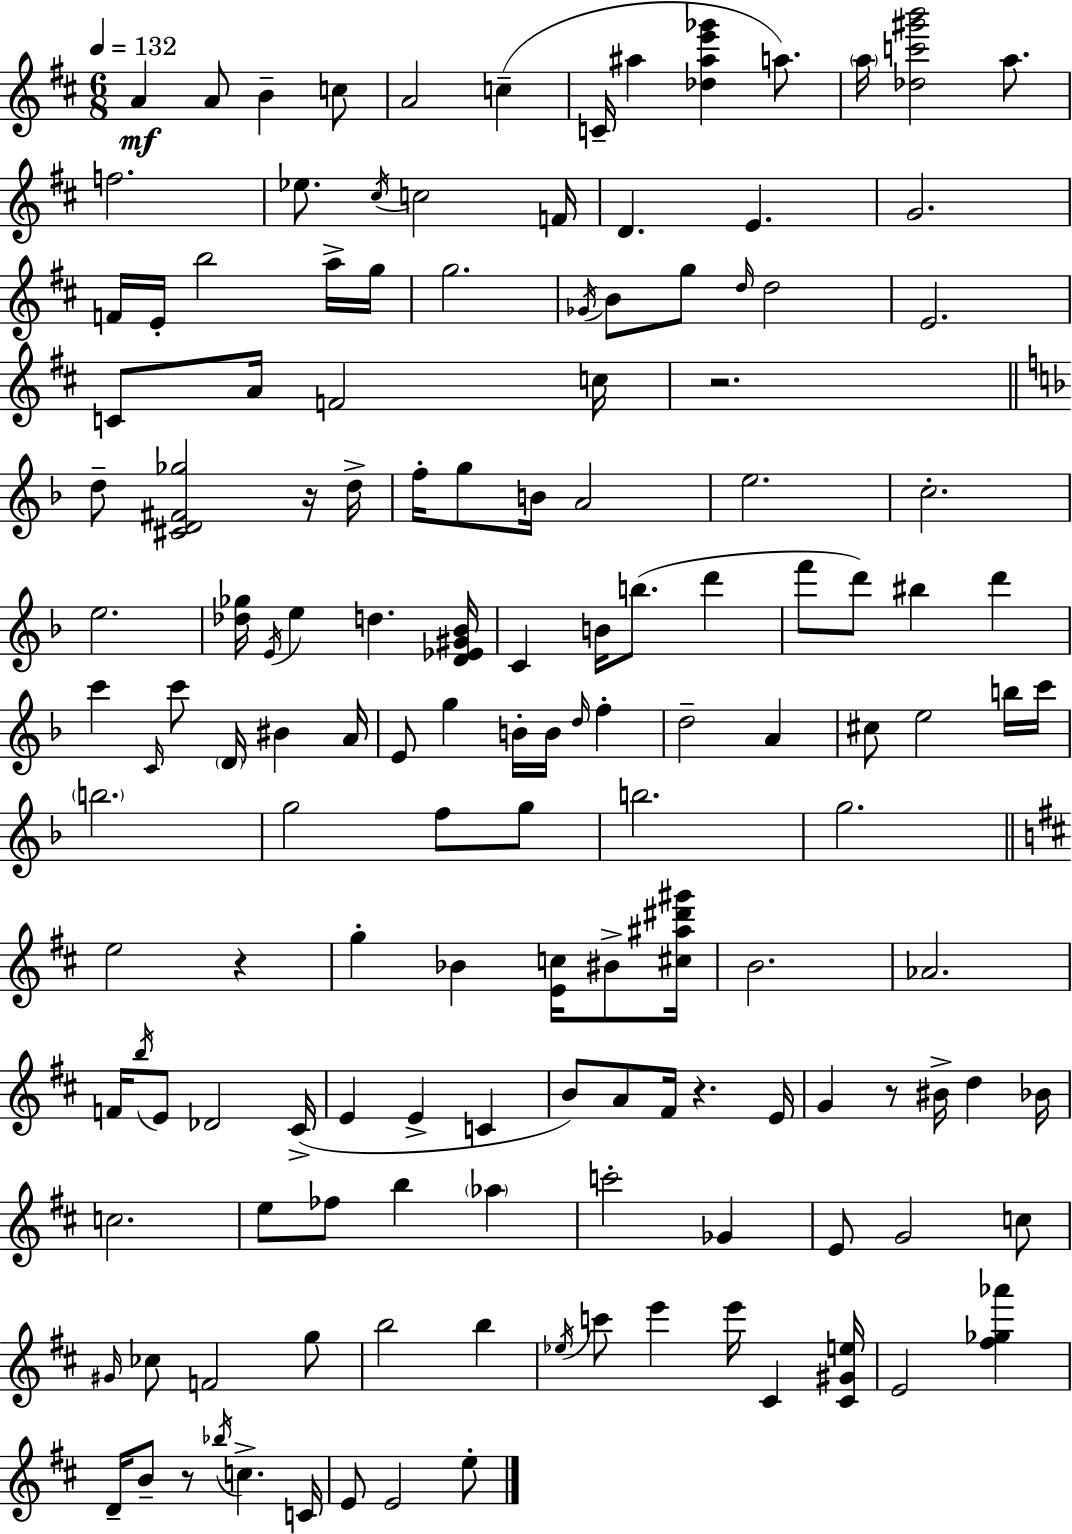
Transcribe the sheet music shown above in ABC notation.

X:1
T:
M:6/8
L:1/8
Q:1/4=132
K:D
!mf!A2 A !tenuto!B2 =c | A4 (!tenuto!=c2 | !tenuto!=C/2 ^a2 [_d^ae'_g']2 =a3/2) | a/2 [_d=c'^g'b']4 a3/2 |
=f6 | _e3/2 {/c/2} =c4 =F/2 | D3 E3 | G6 |
=F/2 .E/2 b4 !accent!a/2 g/2 | g6 | {/_G/2} B =g {d/2} d4 | E6 |
=C A/2 =F4 =c/2 | z6 ||
K:F
!tenuto!d [^CD^F_g]4 z/2 !accent!d/2 | .f/2 g =B/2 A4 | e6 | .c6 |
e6 | [_d_g]/2 {/E/2} e2 =d3 [=D_E^GB]/2 | C2 =B/2 (=b3/2 d'2 | f' d') ^b2 d'2 |
c'2 {C/2} c' D/2 ^B2 A/2 | E g2 .=B/2 =B/2 {d/2} .f2 | !tenuto!d4 A2 | ^c e4 =b/2 =c'/2 |
=b6 | g4 f g | =b6 | g6 ||
K:Bm
e4 z2 | .g2 _B2 [E=c]/2 !accent!^B [^c^a^d'^g']/2 | B6 | _A6 |
=F/2 {/b/2} E _D4 (!accent!C/2 | E2 !accent!E2 =C2 | B) A F/2 z3 E/2 | G2 z !accent!^B/2 d2 _B/2 |
=c6 | e _f b2 _a2 | .=c'4 _G2 | E G4 =c |
{^G/2} _c =F4 =g | b4 b2 | {/_e/2} =c' =e'2 =e'/2 ^C2 [^C^G=e]/2 | E4 [f_g_a']2 |
!tenuto!D/2 !tenuto!B z {/_b/2} !accent!=c3 =C/2 | E E4 .e |]